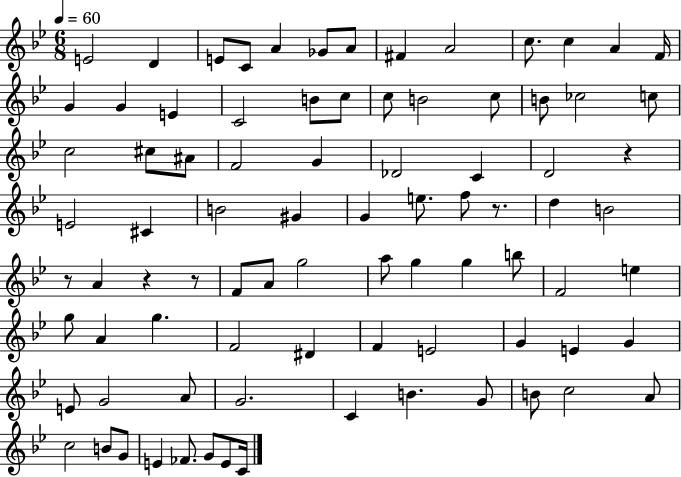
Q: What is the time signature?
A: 6/8